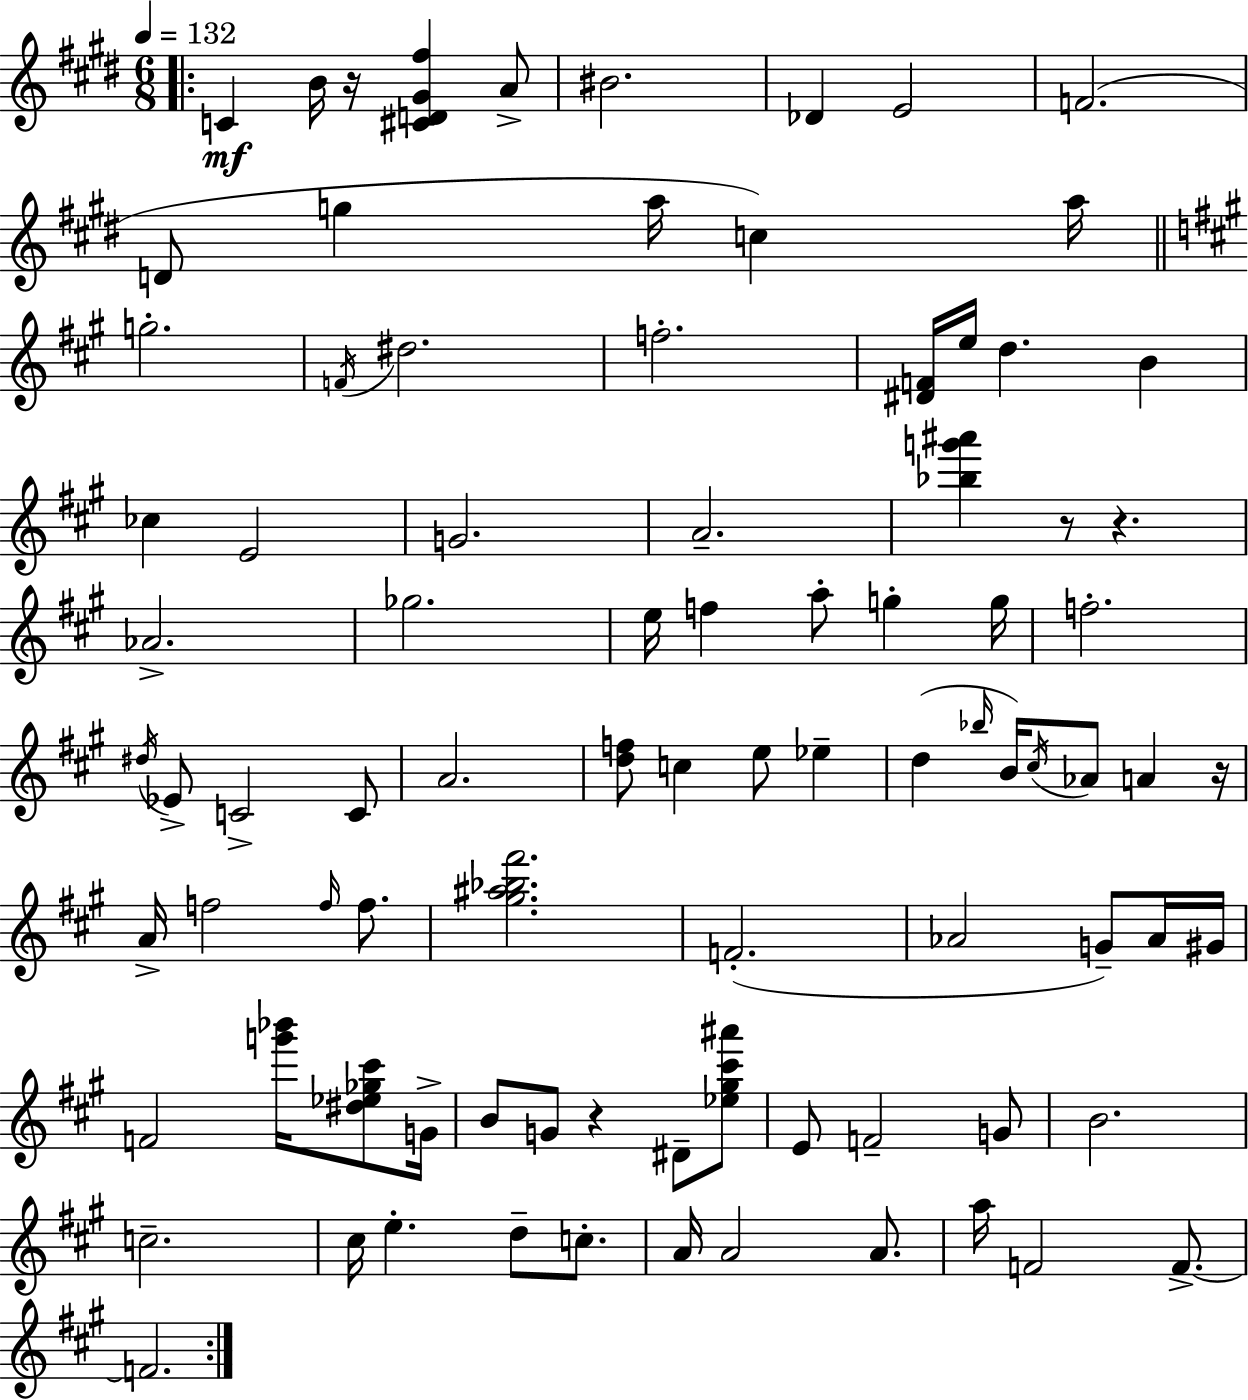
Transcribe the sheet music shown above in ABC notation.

X:1
T:
M:6/8
L:1/8
Q:1/4=132
K:E
|: !mf!=C2 B/2 z/2 [^C=DGf]2 !accent!A | ^B6 | _D2 E4 | (=F6 |
=D =g2 a/2 =c2) a/2 ||
K:A
.=g6 | {/=F/2} ^d6 | .=f6 | [^D=F]/2 e/2 =d3 B2 |
_c2 E4 | =G6 | !tenuto!A6 | [_b=g'^a']2 z z3 |
!accent!_A6 | _g6 | e/2 =f2 .a .=g2 =g/2 | .=f6 |
{/^d/2} !accent!_E !accent!=C4 =C | A6 | [d=f] =c2 e !tenuto!_e2 | (d2 {_b/2} =B/2) {/c/2} _A =A2 z/2 |
!accent!A/2 =f4 {=f/2} =f3/2 | [g^a_bf']6 | (.=F6 | _A4 !tenuto!=G) _A/2 ^G/2 |
=F4 [=g'_b']/2 [^d_e_gc'] !accent!=G/2 | B =G z2 !tenuto!^D [_e^gc'^a'] | E !tenuto!=F4 =G | B6 |
!tenuto!=c6 | c/2 .e3 !tenuto!d .=c3/2 | A/2 A4 A3/2 | a/2 =F4 !accent!=F3/2- |
=F6 :|